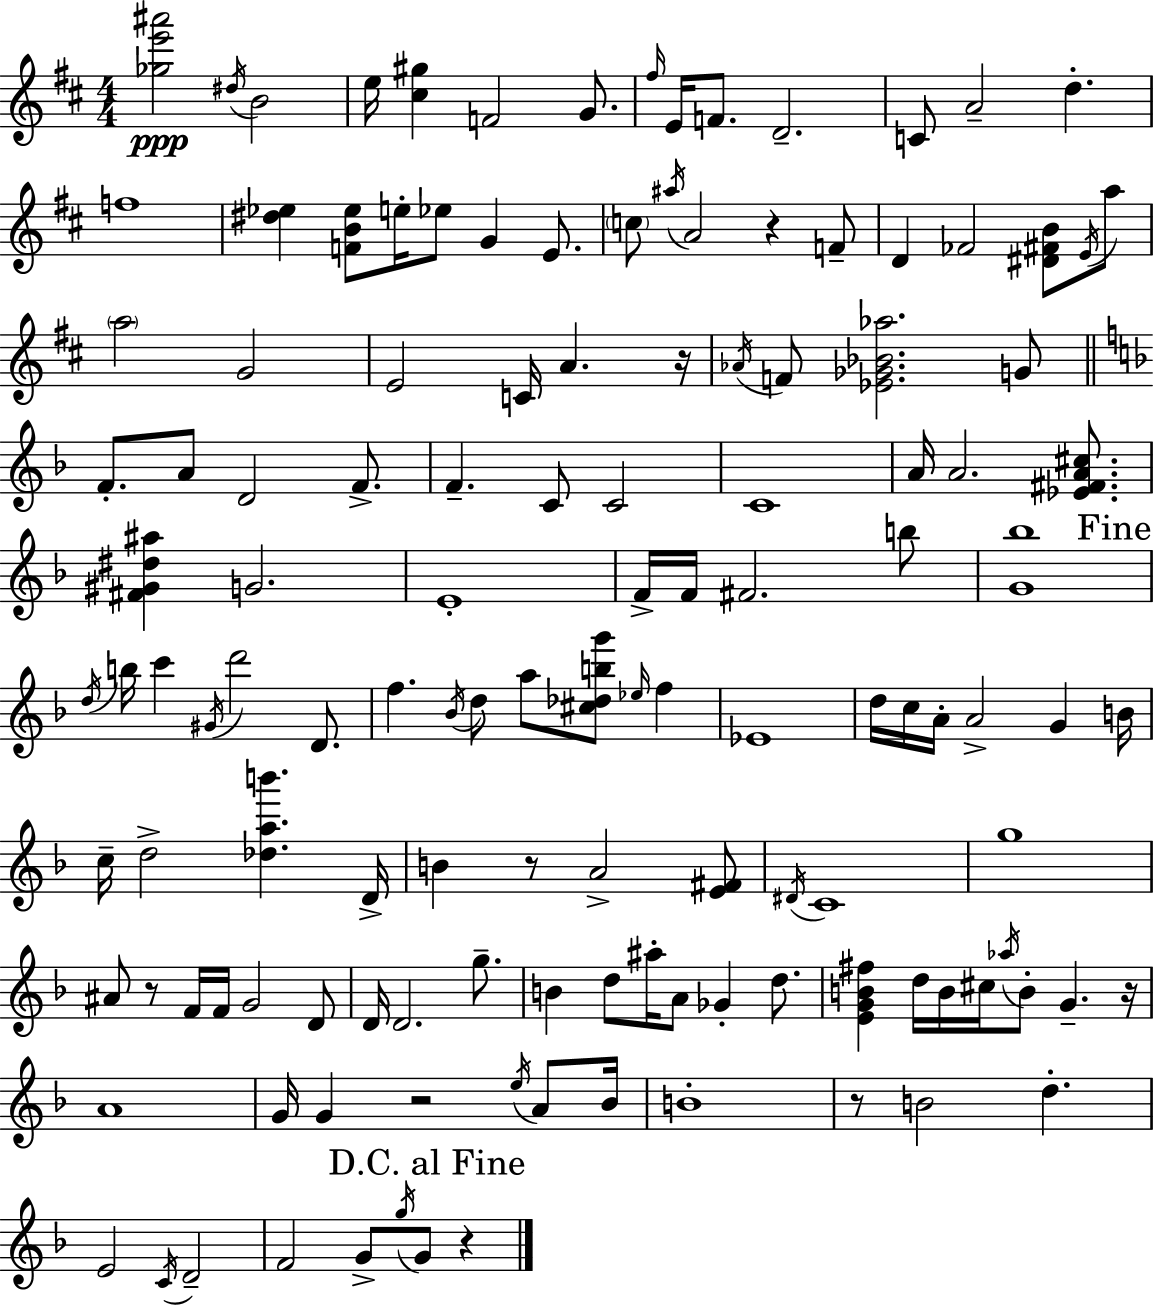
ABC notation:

X:1
T:
M:4/4
L:1/8
K:D
!ppp![_ge'^a']4 {/^d/2} B4 | e/2 [c^g]2 =F4 =G3/2 | {f/2} E/2 =F3/2 !tenuto!D6 | =C !tenuto!A4 .d3 |
=f8 | [^d_e]2 [=FB_e] .=e/2 _e G2 =E3/2 | =c {/^a/2} =A4 z2 !tenuto!=F | D2 _F4 [^D^FB] {/E/2} a |
a4 G4 | E4 =C/2 A3 z/2 | {/_A/2} =F [_E_G_B_a]6 =G ||
K:Dm
.F3/2 A D4 !accent!F3/2 | !tenuto!F3 C C4 | C8 | A/2 A6 [_E^FA^c]3/2 |
[^F^G^d^a]2 =G6 | .E8 | !accent!F/2 F/2 ^F6 =b | [Gb]8 "^Fine"|
{/d/2} =b/2 c'2 {/^G/2} d'4 D3/2 | f3 {/B/2} d a [^c_d=bg'] {_e/2} f2 | _E8 | d/2 c/2 .A/2 !accent!A4 G2 =B/2 |
!tenuto!c/2 !accent!d4 [_da=b']3 !accent!=D/2 | =B2 z !accent!A4 [E^F] | {/^D/2} C8 | g8 |
^A z F/2 F/2 G4 D | D/2 D6 !tenuto!g3/2 | =B2 d .^a/2 =A ._G2 d3/2 | [EG=B^f]2 d/2 =B/2 ^c/2 {/_a/2} .=B !tenuto!G3 z/2 |
A8 | G/2 G2 z4 {/e/2} A B/2 | .=B8 | z =B4 .d3 |
E4 {/C/2} !tenuto!D4 | F4 !accent!G {/g/2} G z2 "^D.C. al Fine"|]